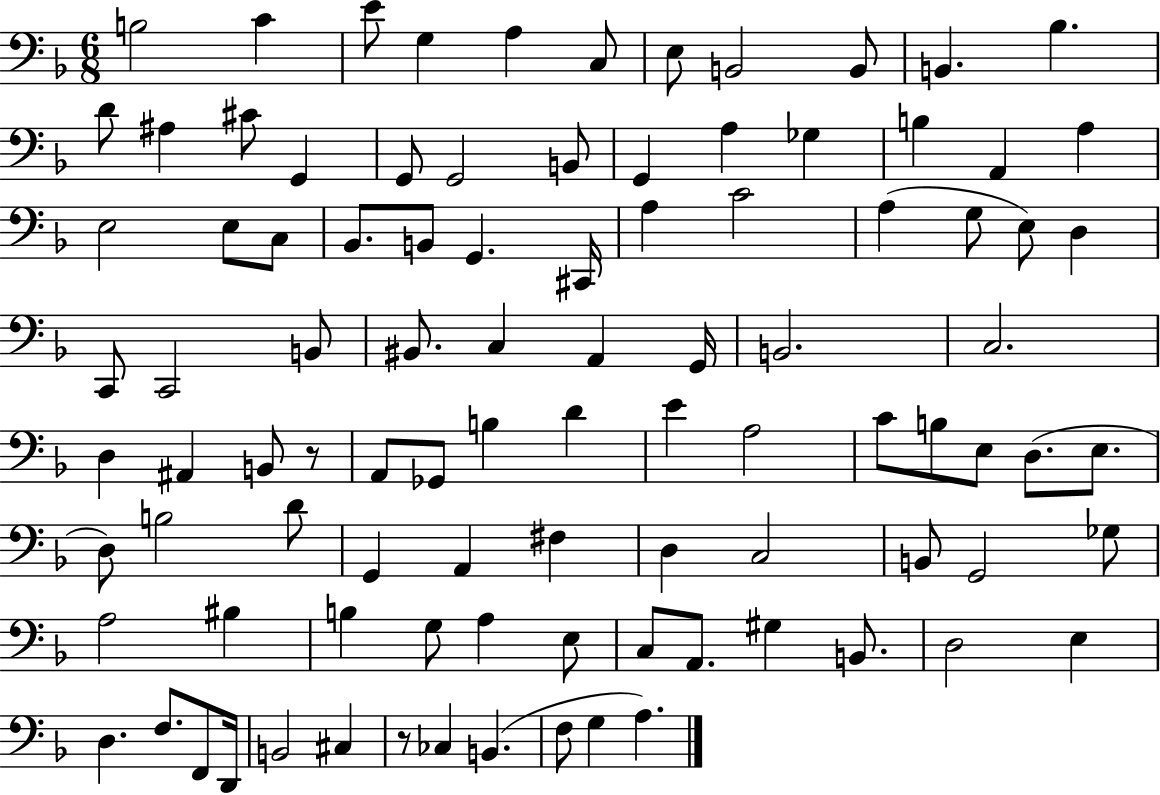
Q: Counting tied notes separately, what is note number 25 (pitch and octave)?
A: E3